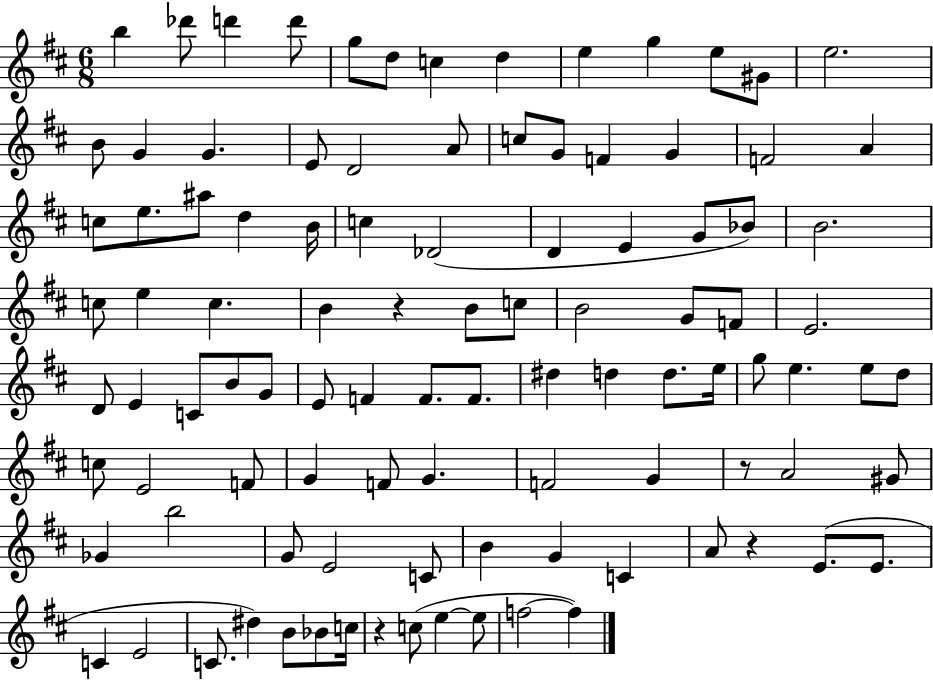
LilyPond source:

{
  \clef treble
  \numericTimeSignature
  \time 6/8
  \key d \major
  b''4 des'''8 d'''4 d'''8 | g''8 d''8 c''4 d''4 | e''4 g''4 e''8 gis'8 | e''2. | \break b'8 g'4 g'4. | e'8 d'2 a'8 | c''8 g'8 f'4 g'4 | f'2 a'4 | \break c''8 e''8. ais''8 d''4 b'16 | c''4 des'2( | d'4 e'4 g'8 bes'8) | b'2. | \break c''8 e''4 c''4. | b'4 r4 b'8 c''8 | b'2 g'8 f'8 | e'2. | \break d'8 e'4 c'8 b'8 g'8 | e'8 f'4 f'8. f'8. | dis''4 d''4 d''8. e''16 | g''8 e''4. e''8 d''8 | \break c''8 e'2 f'8 | g'4 f'8 g'4. | f'2 g'4 | r8 a'2 gis'8 | \break ges'4 b''2 | g'8 e'2 c'8 | b'4 g'4 c'4 | a'8 r4 e'8.( e'8. | \break c'4 e'2 | c'8. dis''4) b'8 bes'8 c''16 | r4 c''8( e''4~ e''8 | f''2~ f''4) | \break \bar "|."
}